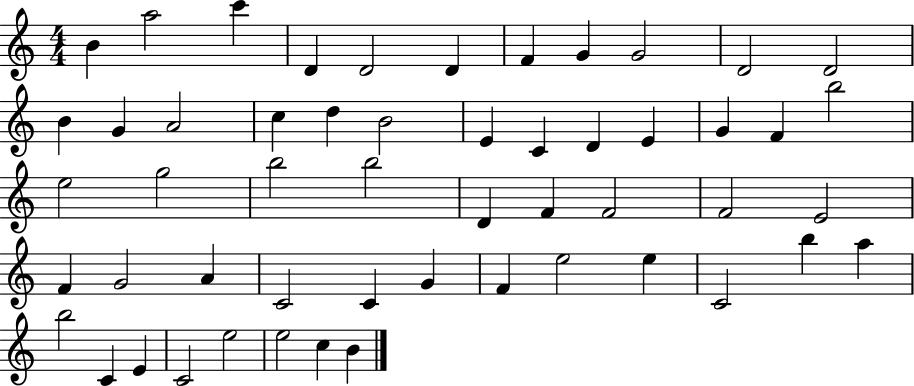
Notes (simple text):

B4/q A5/h C6/q D4/q D4/h D4/q F4/q G4/q G4/h D4/h D4/h B4/q G4/q A4/h C5/q D5/q B4/h E4/q C4/q D4/q E4/q G4/q F4/q B5/h E5/h G5/h B5/h B5/h D4/q F4/q F4/h F4/h E4/h F4/q G4/h A4/q C4/h C4/q G4/q F4/q E5/h E5/q C4/h B5/q A5/q B5/h C4/q E4/q C4/h E5/h E5/h C5/q B4/q